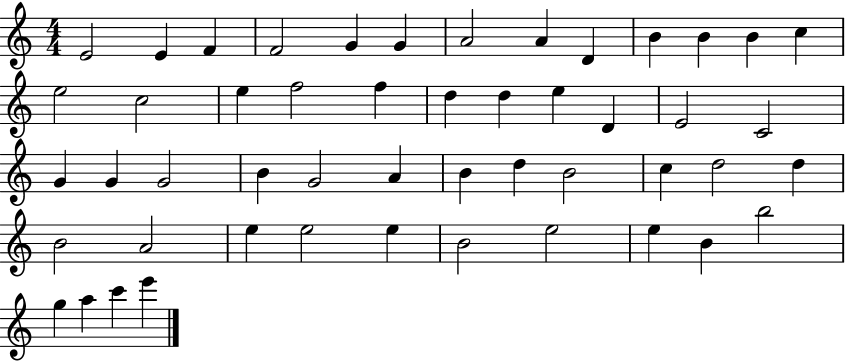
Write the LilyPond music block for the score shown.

{
  \clef treble
  \numericTimeSignature
  \time 4/4
  \key c \major
  e'2 e'4 f'4 | f'2 g'4 g'4 | a'2 a'4 d'4 | b'4 b'4 b'4 c''4 | \break e''2 c''2 | e''4 f''2 f''4 | d''4 d''4 e''4 d'4 | e'2 c'2 | \break g'4 g'4 g'2 | b'4 g'2 a'4 | b'4 d''4 b'2 | c''4 d''2 d''4 | \break b'2 a'2 | e''4 e''2 e''4 | b'2 e''2 | e''4 b'4 b''2 | \break g''4 a''4 c'''4 e'''4 | \bar "|."
}